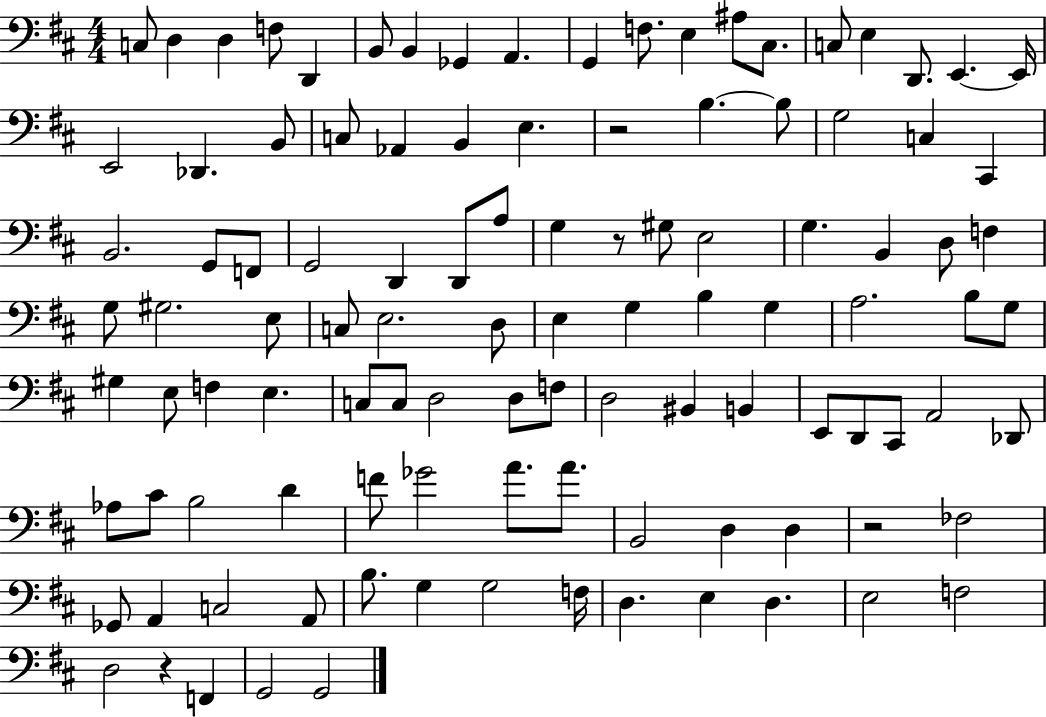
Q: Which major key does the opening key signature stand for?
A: D major